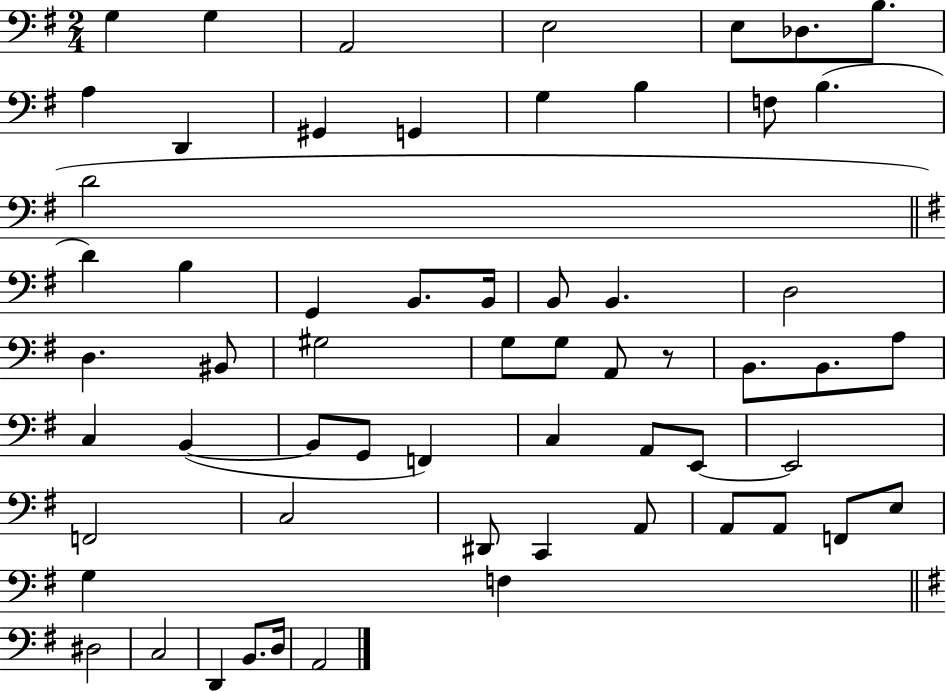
{
  \clef bass
  \numericTimeSignature
  \time 2/4
  \key g \major
  g4 g4 | a,2 | e2 | e8 des8. b8. | \break a4 d,4 | gis,4 g,4 | g4 b4 | f8 b4.( | \break d'2 | \bar "||" \break \key e \minor d'4) b4 | g,4 b,8. b,16 | b,8 b,4. | d2 | \break d4. bis,8 | gis2 | g8 g8 a,8 r8 | b,8. b,8. a8 | \break c4 b,4~( | b,8 g,8 f,4) | c4 a,8 e,8~ | e,2 | \break f,2 | c2 | dis,8 c,4 a,8 | a,8 a,8 f,8 e8 | \break g4 f4 | \bar "||" \break \key e \minor dis2 | c2 | d,4 b,8. d16 | a,2 | \break \bar "|."
}